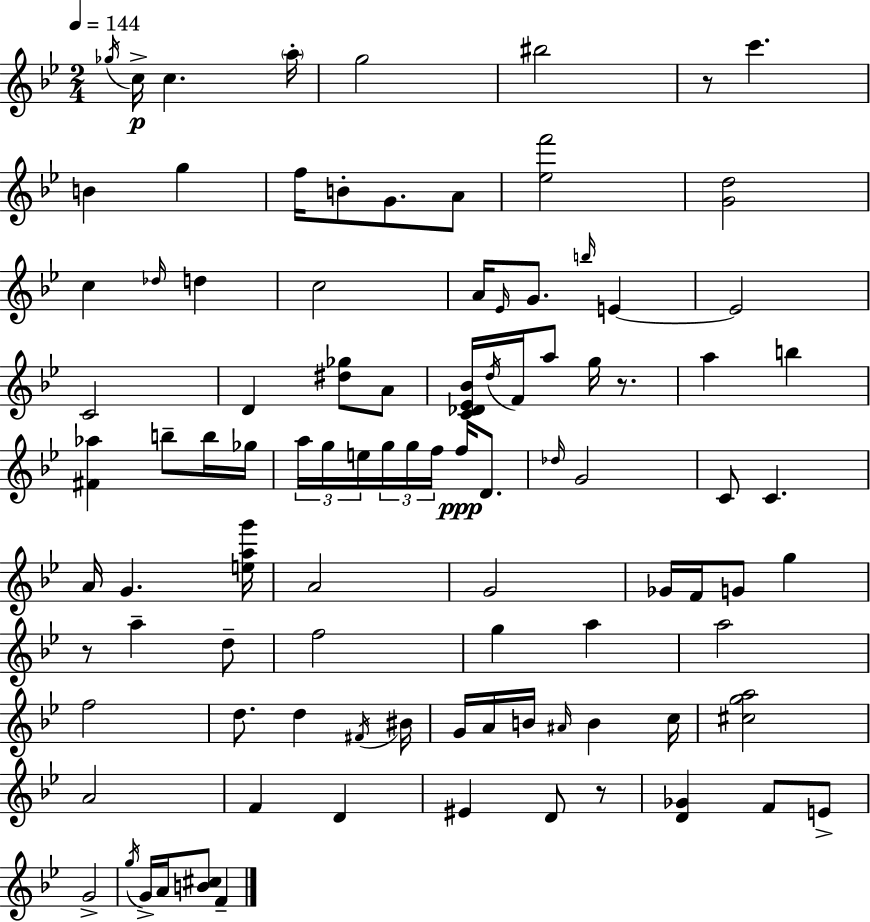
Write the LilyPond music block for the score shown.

{
  \clef treble
  \numericTimeSignature
  \time 2/4
  \key g \minor
  \tempo 4 = 144
  \acciaccatura { ges''16 }\p c''16-> c''4. \parenthesize a''16-. | g''2 | bis''2 | r8 c'''4. | \break b'4 g''4 | f''16 b'8-. g'8. a'8 | <ees'' f'''>2 | <g' d''>2 | \break c''4 \grace { des''16 } d''4 | c''2 | a'16 \grace { ees'16 } g'8. \grace { b''16 } e'4~ | e'2 | \break c'2 | d'4 <dis'' ges''>8 a'8 | <c' des' ees' bes'>16 \acciaccatura { d''16 } f'16 a''8 g''16 r8. | a''4 b''4 | \break <fis' aes''>4 b''8-- b''16 ges''16 | \tuplet 3/2 { a''16 g''16 e''16 } \tuplet 3/2 { g''16 g''16 f''16 } f''16\ppp d'8. | \grace { des''16 } g'2 | c'8 c'4. | \break a'16 g'4. <e'' a'' g'''>16 | a'2 | g'2 | ges'16 f'16 g'8 g''4 | \break r8 a''4-- d''8-- | f''2 | g''4 a''4 | a''2 | \break f''2 | d''8. d''4 \acciaccatura { fis'16 } bis'16 | g'16 a'16 b'16 \grace { ais'16 } b'4 c''16 | <cis'' g'' a''>2 | \break a'2 | f'4 d'4 | eis'4 d'8 r8 | <d' ges'>4 f'8 e'8-> | \break g'2-> | \acciaccatura { g''16 } g'16-> a'16 <b' cis''>8 f'4-- | \bar "|."
}